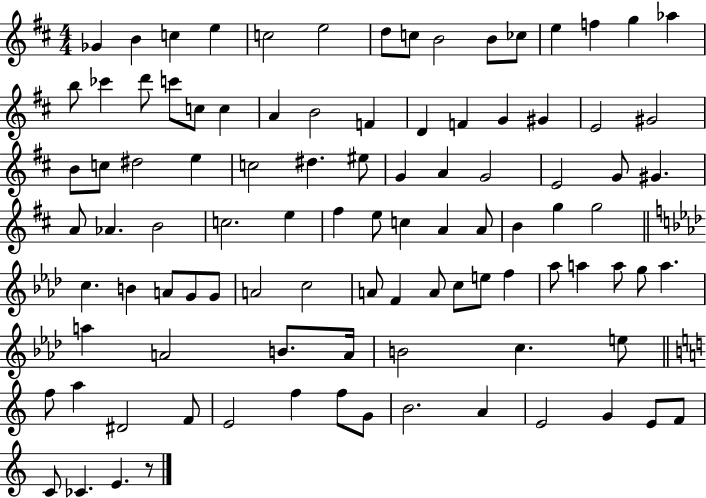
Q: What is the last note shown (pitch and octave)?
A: E4